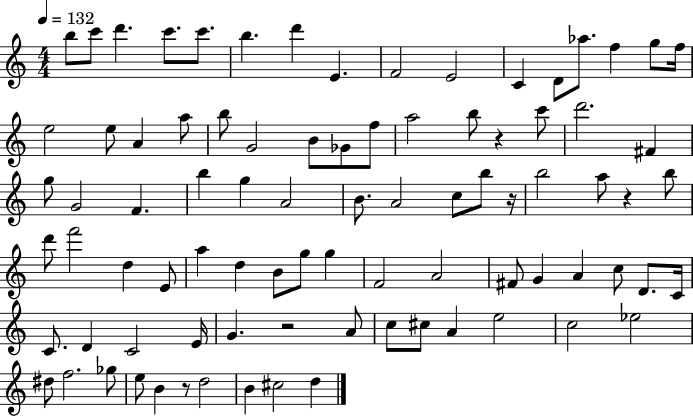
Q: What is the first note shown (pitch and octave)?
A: B5